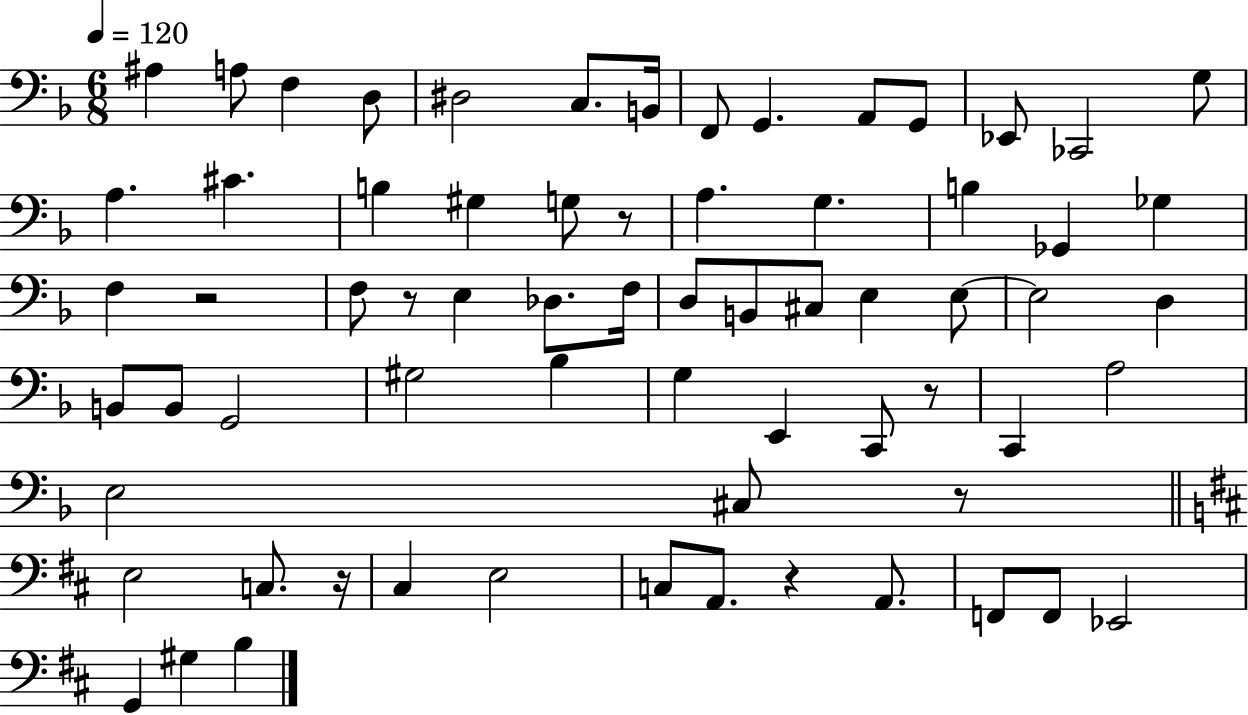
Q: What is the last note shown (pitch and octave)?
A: B3